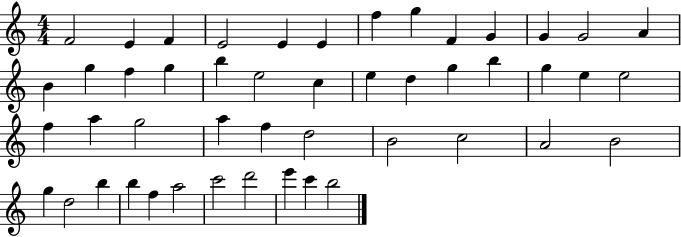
F4/h E4/q F4/q E4/h E4/q E4/q F5/q G5/q F4/q G4/q G4/q G4/h A4/q B4/q G5/q F5/q G5/q B5/q E5/h C5/q E5/q D5/q G5/q B5/q G5/q E5/q E5/h F5/q A5/q G5/h A5/q F5/q D5/h B4/h C5/h A4/h B4/h G5/q D5/h B5/q B5/q F5/q A5/h C6/h D6/h E6/q C6/q B5/h